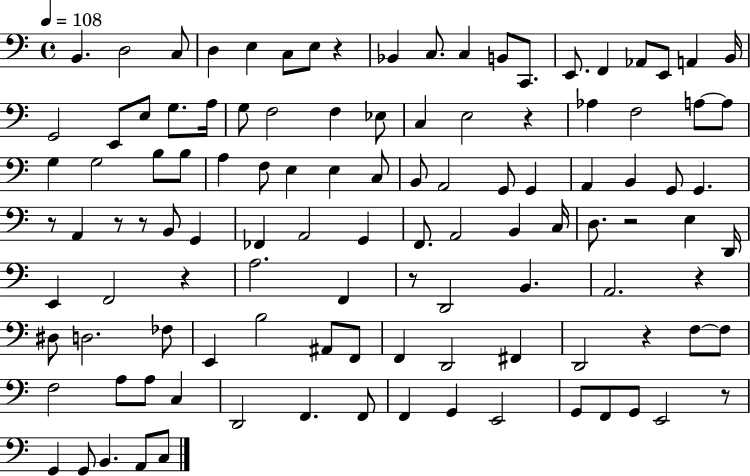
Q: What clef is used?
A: bass